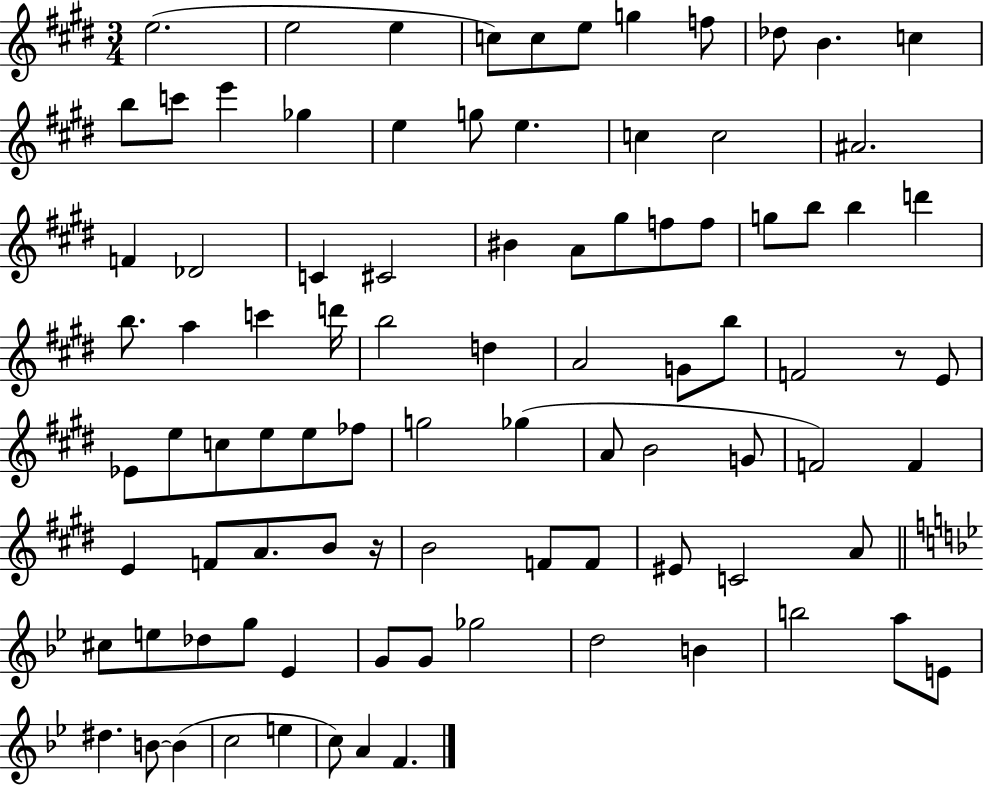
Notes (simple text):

E5/h. E5/h E5/q C5/e C5/e E5/e G5/q F5/e Db5/e B4/q. C5/q B5/e C6/e E6/q Gb5/q E5/q G5/e E5/q. C5/q C5/h A#4/h. F4/q Db4/h C4/q C#4/h B#4/q A4/e G#5/e F5/e F5/e G5/e B5/e B5/q D6/q B5/e. A5/q C6/q D6/s B5/h D5/q A4/h G4/e B5/e F4/h R/e E4/e Eb4/e E5/e C5/e E5/e E5/e Fb5/e G5/h Gb5/q A4/e B4/h G4/e F4/h F4/q E4/q F4/e A4/e. B4/e R/s B4/h F4/e F4/e E#4/e C4/h A4/e C#5/e E5/e Db5/e G5/e Eb4/q G4/e G4/e Gb5/h D5/h B4/q B5/h A5/e E4/e D#5/q. B4/e B4/q C5/h E5/q C5/e A4/q F4/q.